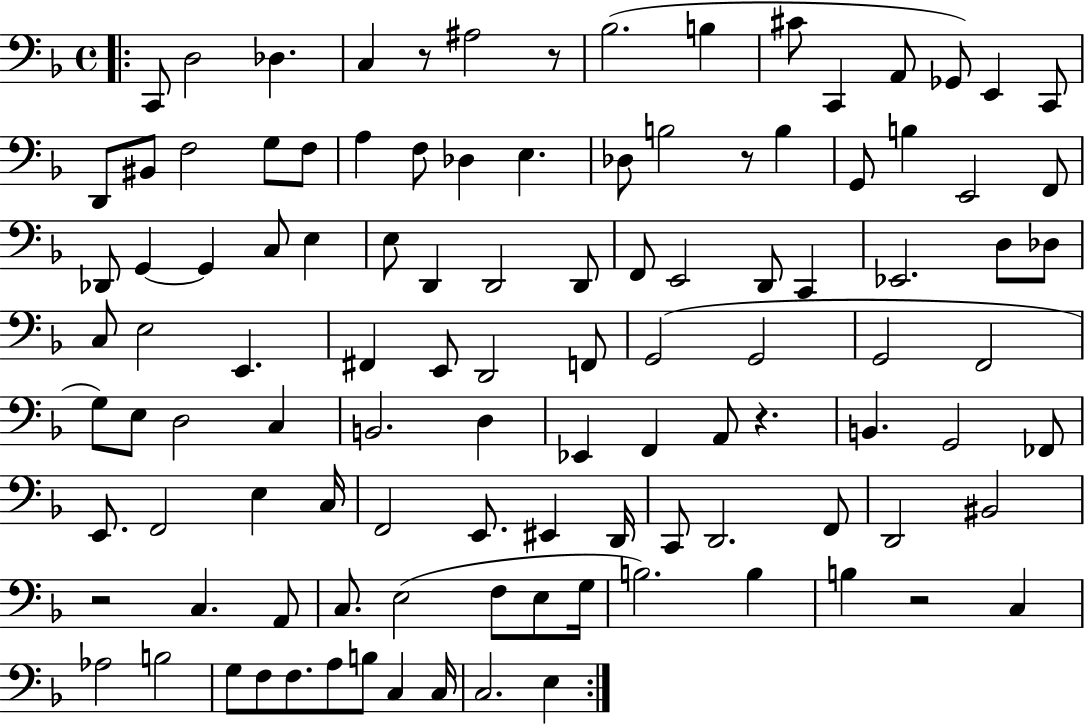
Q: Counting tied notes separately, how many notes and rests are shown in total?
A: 109